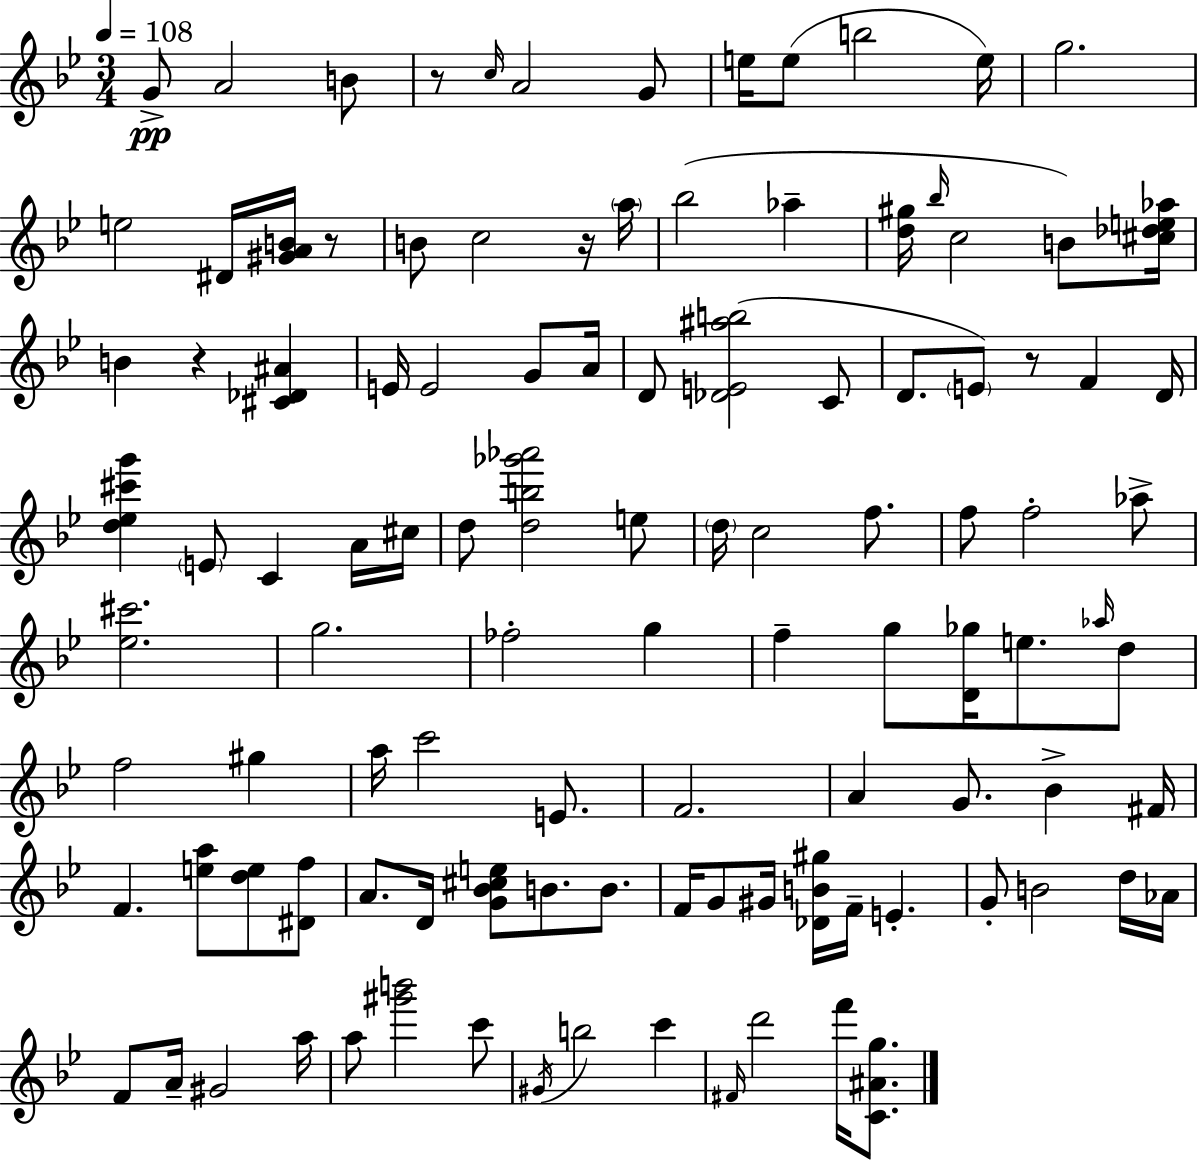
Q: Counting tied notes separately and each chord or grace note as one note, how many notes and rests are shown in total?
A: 109